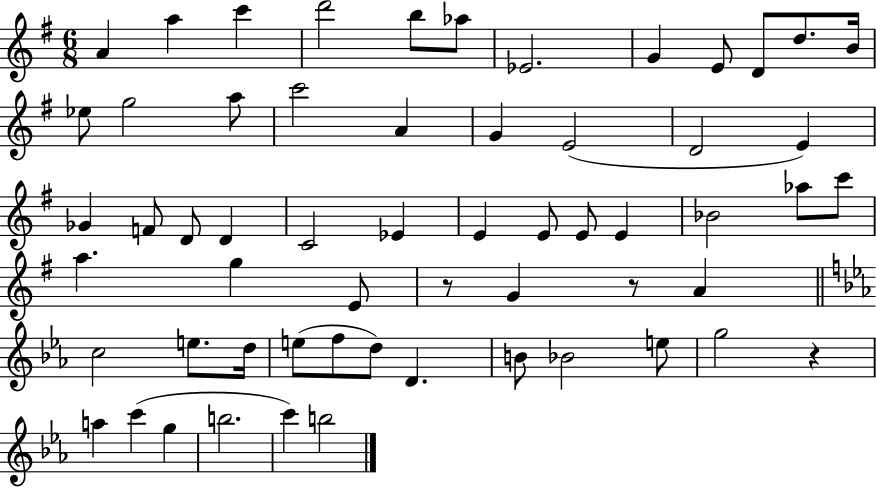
X:1
T:
M:6/8
L:1/8
K:G
A2 a2 c'2 | d'4 b _a | _E6 | G2 E D d3/2 B/2 |
_e g4 a | c'4 A2 | G2 (E4 | D4 E2) |
_G2 =F D D2 | C4 _E2 | E2 E E E2 | _B4 _a c' |
a3 g2 E | z G2 z A2 ||
K:Eb
c4 =e3/2 d/2 | (=e f d) D3 | =B _B4 =e | g4 z2 |
=a2 (c'2 g2 | =b6 | c'2) =b4 |]